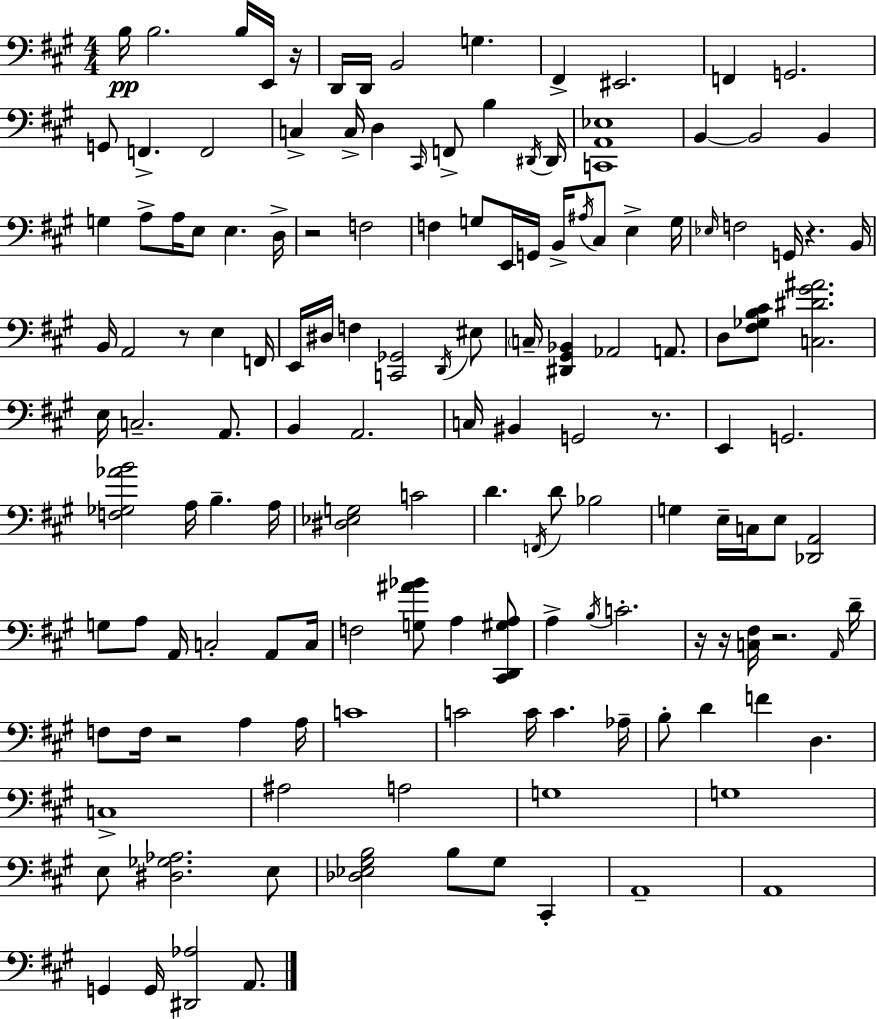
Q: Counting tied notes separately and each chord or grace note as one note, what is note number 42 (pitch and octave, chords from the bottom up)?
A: E3